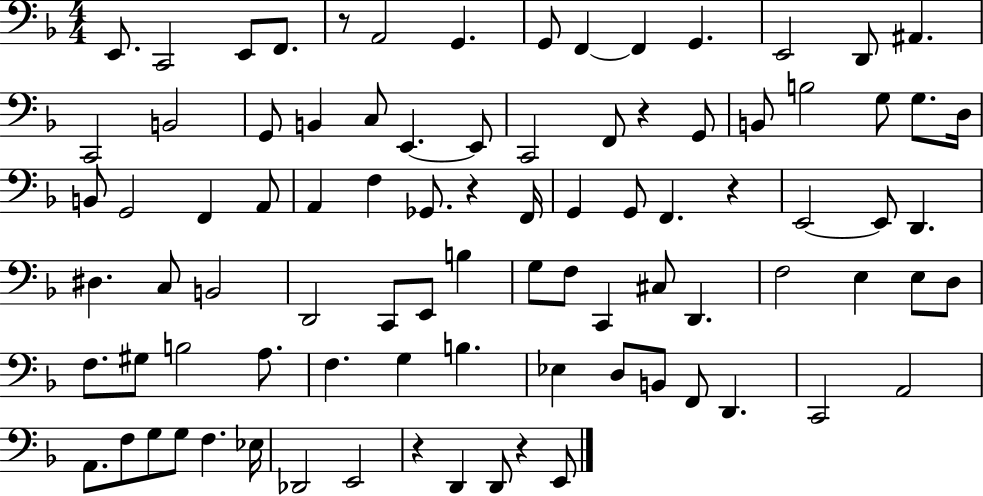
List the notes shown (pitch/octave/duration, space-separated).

E2/e. C2/h E2/e F2/e. R/e A2/h G2/q. G2/e F2/q F2/q G2/q. E2/h D2/e A#2/q. C2/h B2/h G2/e B2/q C3/e E2/q. E2/e C2/h F2/e R/q G2/e B2/e B3/h G3/e G3/e. D3/s B2/e G2/h F2/q A2/e A2/q F3/q Gb2/e. R/q F2/s G2/q G2/e F2/q. R/q E2/h E2/e D2/q. D#3/q. C3/e B2/h D2/h C2/e E2/e B3/q G3/e F3/e C2/q C#3/e D2/q. F3/h E3/q E3/e D3/e F3/e. G#3/e B3/h A3/e. F3/q. G3/q B3/q. Eb3/q D3/e B2/e F2/e D2/q. C2/h A2/h A2/e. F3/e G3/e G3/e F3/q. Eb3/s Db2/h E2/h R/q D2/q D2/e R/q E2/e